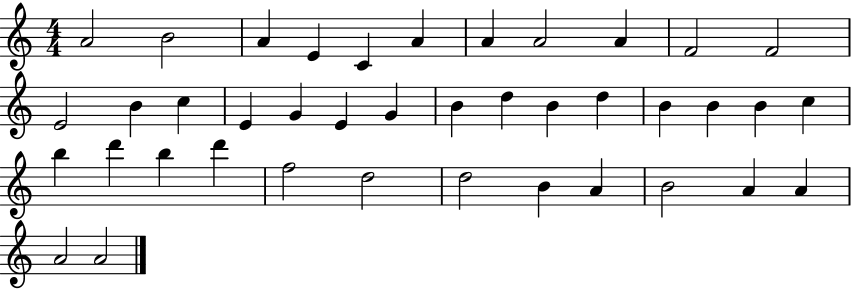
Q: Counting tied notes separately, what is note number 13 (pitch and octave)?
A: B4